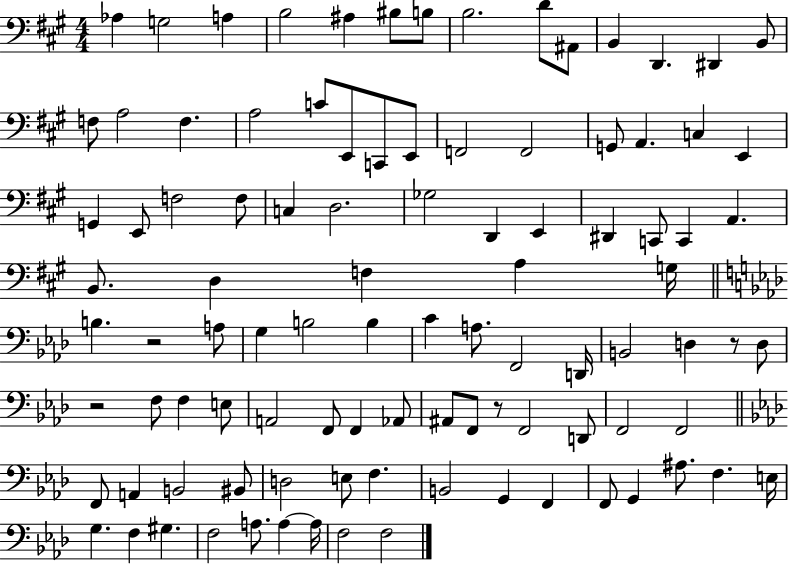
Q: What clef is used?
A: bass